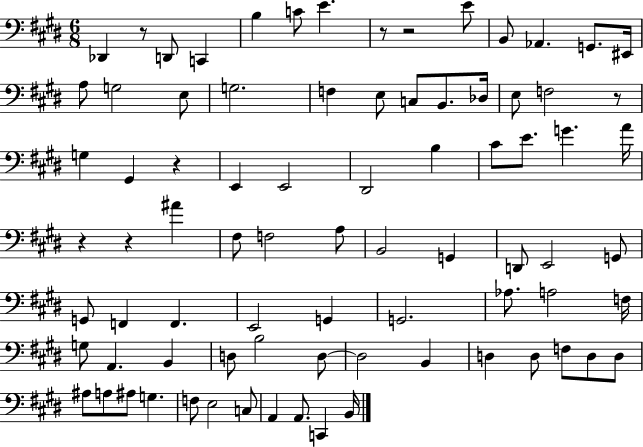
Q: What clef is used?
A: bass